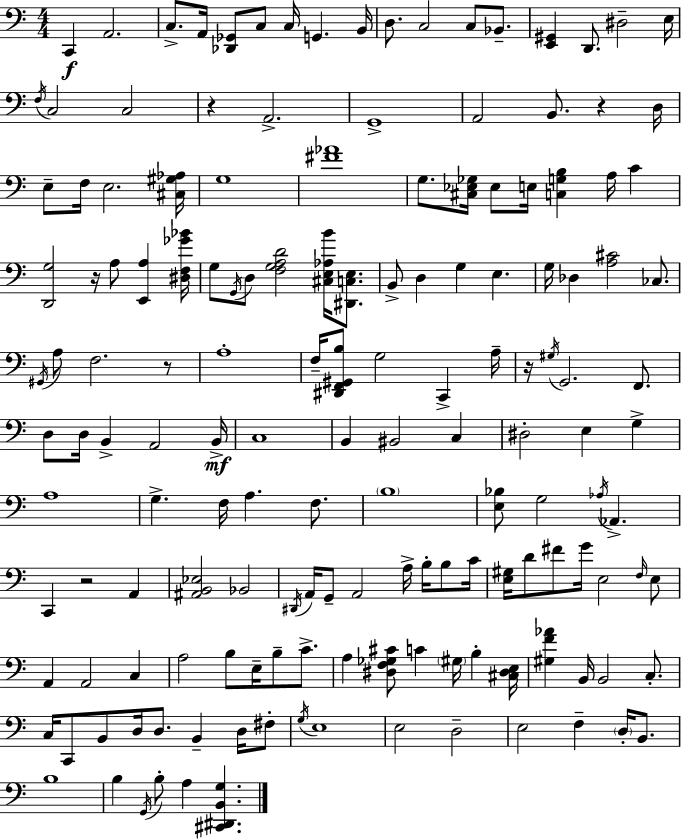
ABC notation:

X:1
T:
M:4/4
L:1/8
K:Am clef=bass
!f!C,,2 A,,6 | !accent!C,3/2 A,,/2 [_D,,_G,,] C, C,/2 =G,,3 B,,/2 | D,3/2 C,4 C, !tenuto!_B,,3/2 | [E,,^G,,]2 D,,3/2 !tenuto!^D,4 E,/2 |
{/F,/2} C,4 C,4 | z2 !accent!A,,6 | !accent!G,,8 | A,,4 B,,3/2 z2 D,/2 |
!tenuto!E, F,/2 E,6 [^C,^G,_A,]/2 | G,8 | [^F_A]8 | G,3/2 [^C,_E,_G,]/2 _E, =E,/2 [=C,=G,B,]2 A,/2 =C2 |
[D,,G,]4 z/2 A, [E,,A,]2 [^D,F,_G_B]/2 | G, {/G,,/2} D, [F,G,A,D]4 [^C,E,_A,B]/2 [^D,,=C,E,]3/2 | !accent!B,, D,2 G,2 E,3 | G,/2 _D,2 [A,^C]4 _C,3/2 |
{/^G,,/2} A, F,6 z | .A,8 | !tenuto!F,/2 [^D,,F,,^G,,B,] =G,4 !accent!C,,2 !tenuto!A,/2 | z/2 {/^G,/2} =G,,6 F,,3/2 |
D, D,/2 !accent!B,,2 A,,4 !mf!!accent!B,,/2 | C,8 | B,,2 ^B,,4 C,2 | .^D,4 E,2 !accent!G,2 |
A,8 | !accent!G,3 F,/2 A,3 F,3/2 | B,8 | [E,_B,] G,4 {/_A,/2} !accent!_A,,3 |
C,,2 z4 A,,2 | [^A,,B,,_E,]4 _B,,4 | {/^D,,/2} A,,/2 !tenuto!G,, A,,4 !accent!A,/2 .B,/2 B, C/2 | [E,^G,]/2 D ^F =G/2 E,4 {=F,/2} E, |
A,,2 A,,4 C,2 | A,4 B, !tenuto!E,/2 !tenuto!B, !accent!C3/2 | A,2 [^D,F,_G,^C] =C2 ^G,/2 .B,2 [^C,^D,E,]/2 | [^G,F_A]2 B,,/2 B,,4 .C,3/2 |
C,/2 C,, B,, D,/2 D,3/2 !tenuto!B,,2 D,/2 .^F, | {/G,/2} E,8 | E,4 !tenuto!D,4 | E,4 !tenuto!F,2 .D,/2 B,,3/2 |
B,8 | B,2 {/G,,/2} .B, A,2 [^C,,^D,,B,,G,]3 |]